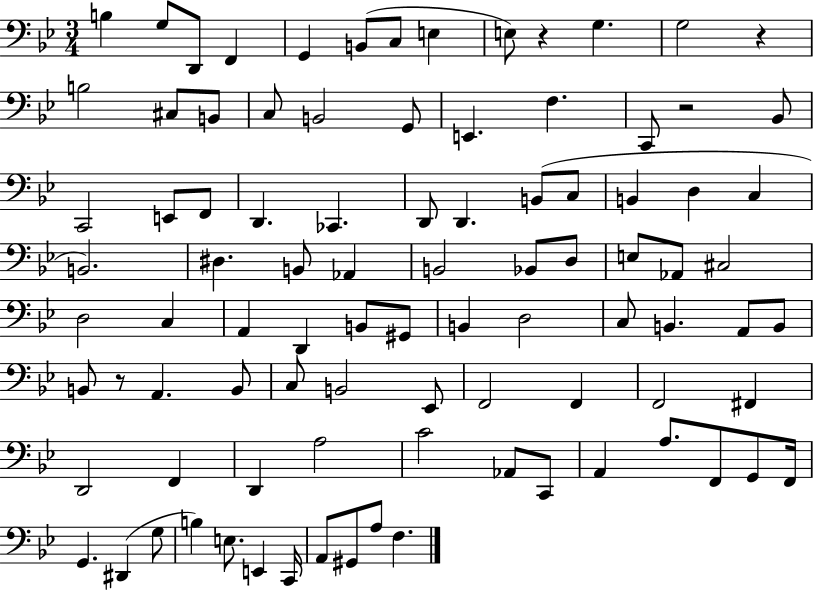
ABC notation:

X:1
T:
M:3/4
L:1/8
K:Bb clef=bass
=B,2 G, D,, F,,2 | G,,2 (=B,, C, =E,2 | =E,) z2 G,3 | G,4 z2 |
=B,4 ^C, =B,, | C, =B,,4 G,, | =E,,3 F,3 | C,, z4 B,, |
C,,4 =E,, F,, | D,,3 _C,,3 | D,, D,,3 (=B,, C, | =B,,2 D,2 C,2 |
=B,,6) | ^D,3 =B,, _A,,2 | =B,,4 _B,, D, | =E, _A,, ^C,4 |
D,4 C,2 | A,,2 D,,2 =B,, ^G,, | =B,,2 D,4 | C, =B,,3 A,, =B,, |
=B,, z A,,3 =B,, | C, =B,,4 E,, | F,,4 F,,2 | F,,4 ^F,,2 |
D,,4 F,,2 | D,,2 A,4 | C4 _A,, C,, | A,,2 A,3/2 F,, G,, F,,/2 |
G,,3 (^D,,2 G, | =B,2) =E,3/2 =E,,2 C,,/2 | A,, ^G,, A, F,3 |]